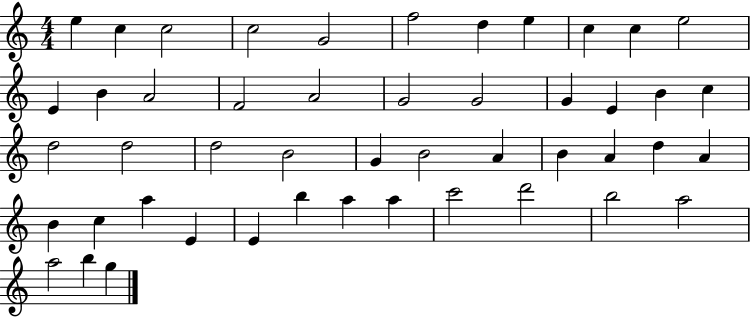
{
  \clef treble
  \numericTimeSignature
  \time 4/4
  \key c \major
  e''4 c''4 c''2 | c''2 g'2 | f''2 d''4 e''4 | c''4 c''4 e''2 | \break e'4 b'4 a'2 | f'2 a'2 | g'2 g'2 | g'4 e'4 b'4 c''4 | \break d''2 d''2 | d''2 b'2 | g'4 b'2 a'4 | b'4 a'4 d''4 a'4 | \break b'4 c''4 a''4 e'4 | e'4 b''4 a''4 a''4 | c'''2 d'''2 | b''2 a''2 | \break a''2 b''4 g''4 | \bar "|."
}